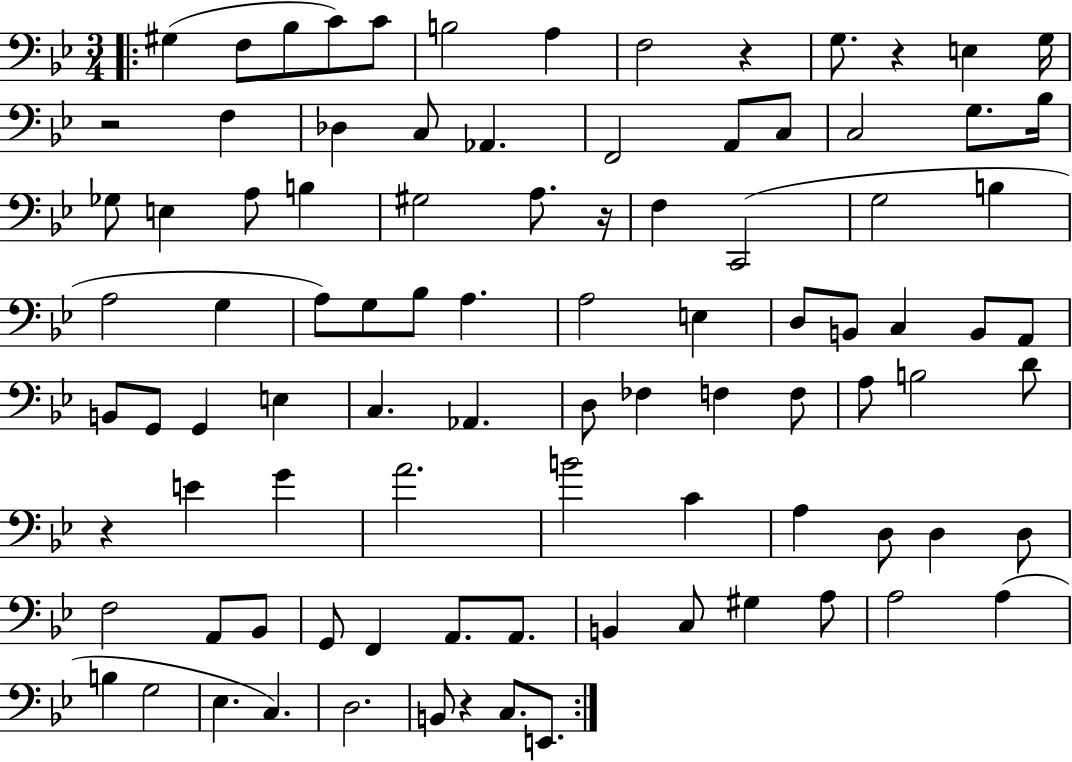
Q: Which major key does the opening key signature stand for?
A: Bb major